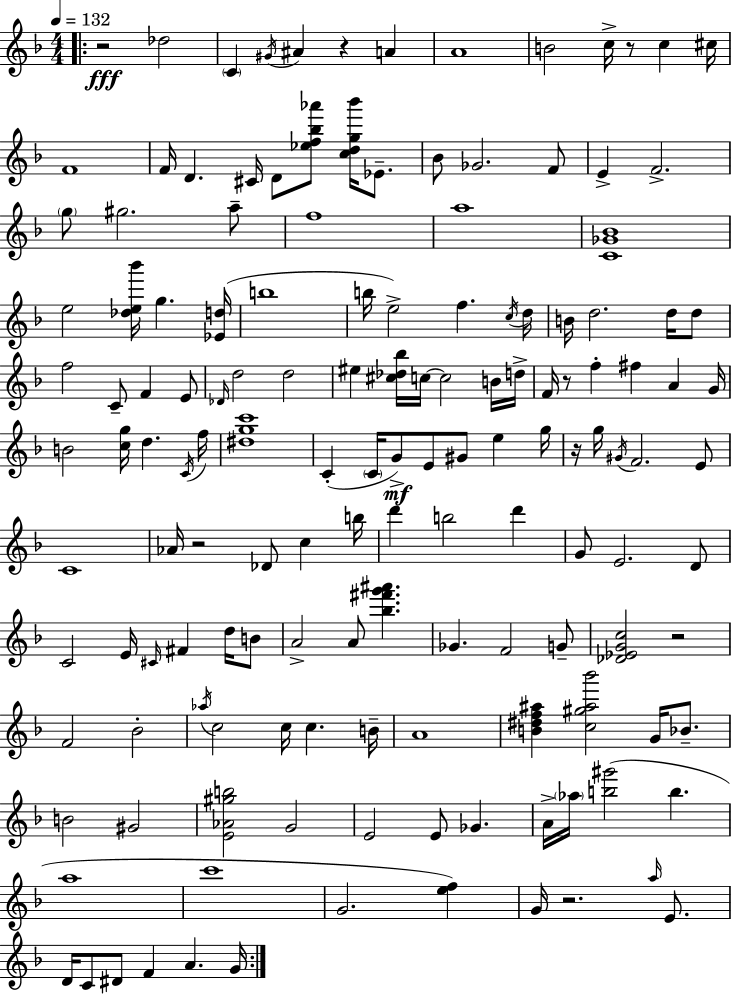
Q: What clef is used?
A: treble